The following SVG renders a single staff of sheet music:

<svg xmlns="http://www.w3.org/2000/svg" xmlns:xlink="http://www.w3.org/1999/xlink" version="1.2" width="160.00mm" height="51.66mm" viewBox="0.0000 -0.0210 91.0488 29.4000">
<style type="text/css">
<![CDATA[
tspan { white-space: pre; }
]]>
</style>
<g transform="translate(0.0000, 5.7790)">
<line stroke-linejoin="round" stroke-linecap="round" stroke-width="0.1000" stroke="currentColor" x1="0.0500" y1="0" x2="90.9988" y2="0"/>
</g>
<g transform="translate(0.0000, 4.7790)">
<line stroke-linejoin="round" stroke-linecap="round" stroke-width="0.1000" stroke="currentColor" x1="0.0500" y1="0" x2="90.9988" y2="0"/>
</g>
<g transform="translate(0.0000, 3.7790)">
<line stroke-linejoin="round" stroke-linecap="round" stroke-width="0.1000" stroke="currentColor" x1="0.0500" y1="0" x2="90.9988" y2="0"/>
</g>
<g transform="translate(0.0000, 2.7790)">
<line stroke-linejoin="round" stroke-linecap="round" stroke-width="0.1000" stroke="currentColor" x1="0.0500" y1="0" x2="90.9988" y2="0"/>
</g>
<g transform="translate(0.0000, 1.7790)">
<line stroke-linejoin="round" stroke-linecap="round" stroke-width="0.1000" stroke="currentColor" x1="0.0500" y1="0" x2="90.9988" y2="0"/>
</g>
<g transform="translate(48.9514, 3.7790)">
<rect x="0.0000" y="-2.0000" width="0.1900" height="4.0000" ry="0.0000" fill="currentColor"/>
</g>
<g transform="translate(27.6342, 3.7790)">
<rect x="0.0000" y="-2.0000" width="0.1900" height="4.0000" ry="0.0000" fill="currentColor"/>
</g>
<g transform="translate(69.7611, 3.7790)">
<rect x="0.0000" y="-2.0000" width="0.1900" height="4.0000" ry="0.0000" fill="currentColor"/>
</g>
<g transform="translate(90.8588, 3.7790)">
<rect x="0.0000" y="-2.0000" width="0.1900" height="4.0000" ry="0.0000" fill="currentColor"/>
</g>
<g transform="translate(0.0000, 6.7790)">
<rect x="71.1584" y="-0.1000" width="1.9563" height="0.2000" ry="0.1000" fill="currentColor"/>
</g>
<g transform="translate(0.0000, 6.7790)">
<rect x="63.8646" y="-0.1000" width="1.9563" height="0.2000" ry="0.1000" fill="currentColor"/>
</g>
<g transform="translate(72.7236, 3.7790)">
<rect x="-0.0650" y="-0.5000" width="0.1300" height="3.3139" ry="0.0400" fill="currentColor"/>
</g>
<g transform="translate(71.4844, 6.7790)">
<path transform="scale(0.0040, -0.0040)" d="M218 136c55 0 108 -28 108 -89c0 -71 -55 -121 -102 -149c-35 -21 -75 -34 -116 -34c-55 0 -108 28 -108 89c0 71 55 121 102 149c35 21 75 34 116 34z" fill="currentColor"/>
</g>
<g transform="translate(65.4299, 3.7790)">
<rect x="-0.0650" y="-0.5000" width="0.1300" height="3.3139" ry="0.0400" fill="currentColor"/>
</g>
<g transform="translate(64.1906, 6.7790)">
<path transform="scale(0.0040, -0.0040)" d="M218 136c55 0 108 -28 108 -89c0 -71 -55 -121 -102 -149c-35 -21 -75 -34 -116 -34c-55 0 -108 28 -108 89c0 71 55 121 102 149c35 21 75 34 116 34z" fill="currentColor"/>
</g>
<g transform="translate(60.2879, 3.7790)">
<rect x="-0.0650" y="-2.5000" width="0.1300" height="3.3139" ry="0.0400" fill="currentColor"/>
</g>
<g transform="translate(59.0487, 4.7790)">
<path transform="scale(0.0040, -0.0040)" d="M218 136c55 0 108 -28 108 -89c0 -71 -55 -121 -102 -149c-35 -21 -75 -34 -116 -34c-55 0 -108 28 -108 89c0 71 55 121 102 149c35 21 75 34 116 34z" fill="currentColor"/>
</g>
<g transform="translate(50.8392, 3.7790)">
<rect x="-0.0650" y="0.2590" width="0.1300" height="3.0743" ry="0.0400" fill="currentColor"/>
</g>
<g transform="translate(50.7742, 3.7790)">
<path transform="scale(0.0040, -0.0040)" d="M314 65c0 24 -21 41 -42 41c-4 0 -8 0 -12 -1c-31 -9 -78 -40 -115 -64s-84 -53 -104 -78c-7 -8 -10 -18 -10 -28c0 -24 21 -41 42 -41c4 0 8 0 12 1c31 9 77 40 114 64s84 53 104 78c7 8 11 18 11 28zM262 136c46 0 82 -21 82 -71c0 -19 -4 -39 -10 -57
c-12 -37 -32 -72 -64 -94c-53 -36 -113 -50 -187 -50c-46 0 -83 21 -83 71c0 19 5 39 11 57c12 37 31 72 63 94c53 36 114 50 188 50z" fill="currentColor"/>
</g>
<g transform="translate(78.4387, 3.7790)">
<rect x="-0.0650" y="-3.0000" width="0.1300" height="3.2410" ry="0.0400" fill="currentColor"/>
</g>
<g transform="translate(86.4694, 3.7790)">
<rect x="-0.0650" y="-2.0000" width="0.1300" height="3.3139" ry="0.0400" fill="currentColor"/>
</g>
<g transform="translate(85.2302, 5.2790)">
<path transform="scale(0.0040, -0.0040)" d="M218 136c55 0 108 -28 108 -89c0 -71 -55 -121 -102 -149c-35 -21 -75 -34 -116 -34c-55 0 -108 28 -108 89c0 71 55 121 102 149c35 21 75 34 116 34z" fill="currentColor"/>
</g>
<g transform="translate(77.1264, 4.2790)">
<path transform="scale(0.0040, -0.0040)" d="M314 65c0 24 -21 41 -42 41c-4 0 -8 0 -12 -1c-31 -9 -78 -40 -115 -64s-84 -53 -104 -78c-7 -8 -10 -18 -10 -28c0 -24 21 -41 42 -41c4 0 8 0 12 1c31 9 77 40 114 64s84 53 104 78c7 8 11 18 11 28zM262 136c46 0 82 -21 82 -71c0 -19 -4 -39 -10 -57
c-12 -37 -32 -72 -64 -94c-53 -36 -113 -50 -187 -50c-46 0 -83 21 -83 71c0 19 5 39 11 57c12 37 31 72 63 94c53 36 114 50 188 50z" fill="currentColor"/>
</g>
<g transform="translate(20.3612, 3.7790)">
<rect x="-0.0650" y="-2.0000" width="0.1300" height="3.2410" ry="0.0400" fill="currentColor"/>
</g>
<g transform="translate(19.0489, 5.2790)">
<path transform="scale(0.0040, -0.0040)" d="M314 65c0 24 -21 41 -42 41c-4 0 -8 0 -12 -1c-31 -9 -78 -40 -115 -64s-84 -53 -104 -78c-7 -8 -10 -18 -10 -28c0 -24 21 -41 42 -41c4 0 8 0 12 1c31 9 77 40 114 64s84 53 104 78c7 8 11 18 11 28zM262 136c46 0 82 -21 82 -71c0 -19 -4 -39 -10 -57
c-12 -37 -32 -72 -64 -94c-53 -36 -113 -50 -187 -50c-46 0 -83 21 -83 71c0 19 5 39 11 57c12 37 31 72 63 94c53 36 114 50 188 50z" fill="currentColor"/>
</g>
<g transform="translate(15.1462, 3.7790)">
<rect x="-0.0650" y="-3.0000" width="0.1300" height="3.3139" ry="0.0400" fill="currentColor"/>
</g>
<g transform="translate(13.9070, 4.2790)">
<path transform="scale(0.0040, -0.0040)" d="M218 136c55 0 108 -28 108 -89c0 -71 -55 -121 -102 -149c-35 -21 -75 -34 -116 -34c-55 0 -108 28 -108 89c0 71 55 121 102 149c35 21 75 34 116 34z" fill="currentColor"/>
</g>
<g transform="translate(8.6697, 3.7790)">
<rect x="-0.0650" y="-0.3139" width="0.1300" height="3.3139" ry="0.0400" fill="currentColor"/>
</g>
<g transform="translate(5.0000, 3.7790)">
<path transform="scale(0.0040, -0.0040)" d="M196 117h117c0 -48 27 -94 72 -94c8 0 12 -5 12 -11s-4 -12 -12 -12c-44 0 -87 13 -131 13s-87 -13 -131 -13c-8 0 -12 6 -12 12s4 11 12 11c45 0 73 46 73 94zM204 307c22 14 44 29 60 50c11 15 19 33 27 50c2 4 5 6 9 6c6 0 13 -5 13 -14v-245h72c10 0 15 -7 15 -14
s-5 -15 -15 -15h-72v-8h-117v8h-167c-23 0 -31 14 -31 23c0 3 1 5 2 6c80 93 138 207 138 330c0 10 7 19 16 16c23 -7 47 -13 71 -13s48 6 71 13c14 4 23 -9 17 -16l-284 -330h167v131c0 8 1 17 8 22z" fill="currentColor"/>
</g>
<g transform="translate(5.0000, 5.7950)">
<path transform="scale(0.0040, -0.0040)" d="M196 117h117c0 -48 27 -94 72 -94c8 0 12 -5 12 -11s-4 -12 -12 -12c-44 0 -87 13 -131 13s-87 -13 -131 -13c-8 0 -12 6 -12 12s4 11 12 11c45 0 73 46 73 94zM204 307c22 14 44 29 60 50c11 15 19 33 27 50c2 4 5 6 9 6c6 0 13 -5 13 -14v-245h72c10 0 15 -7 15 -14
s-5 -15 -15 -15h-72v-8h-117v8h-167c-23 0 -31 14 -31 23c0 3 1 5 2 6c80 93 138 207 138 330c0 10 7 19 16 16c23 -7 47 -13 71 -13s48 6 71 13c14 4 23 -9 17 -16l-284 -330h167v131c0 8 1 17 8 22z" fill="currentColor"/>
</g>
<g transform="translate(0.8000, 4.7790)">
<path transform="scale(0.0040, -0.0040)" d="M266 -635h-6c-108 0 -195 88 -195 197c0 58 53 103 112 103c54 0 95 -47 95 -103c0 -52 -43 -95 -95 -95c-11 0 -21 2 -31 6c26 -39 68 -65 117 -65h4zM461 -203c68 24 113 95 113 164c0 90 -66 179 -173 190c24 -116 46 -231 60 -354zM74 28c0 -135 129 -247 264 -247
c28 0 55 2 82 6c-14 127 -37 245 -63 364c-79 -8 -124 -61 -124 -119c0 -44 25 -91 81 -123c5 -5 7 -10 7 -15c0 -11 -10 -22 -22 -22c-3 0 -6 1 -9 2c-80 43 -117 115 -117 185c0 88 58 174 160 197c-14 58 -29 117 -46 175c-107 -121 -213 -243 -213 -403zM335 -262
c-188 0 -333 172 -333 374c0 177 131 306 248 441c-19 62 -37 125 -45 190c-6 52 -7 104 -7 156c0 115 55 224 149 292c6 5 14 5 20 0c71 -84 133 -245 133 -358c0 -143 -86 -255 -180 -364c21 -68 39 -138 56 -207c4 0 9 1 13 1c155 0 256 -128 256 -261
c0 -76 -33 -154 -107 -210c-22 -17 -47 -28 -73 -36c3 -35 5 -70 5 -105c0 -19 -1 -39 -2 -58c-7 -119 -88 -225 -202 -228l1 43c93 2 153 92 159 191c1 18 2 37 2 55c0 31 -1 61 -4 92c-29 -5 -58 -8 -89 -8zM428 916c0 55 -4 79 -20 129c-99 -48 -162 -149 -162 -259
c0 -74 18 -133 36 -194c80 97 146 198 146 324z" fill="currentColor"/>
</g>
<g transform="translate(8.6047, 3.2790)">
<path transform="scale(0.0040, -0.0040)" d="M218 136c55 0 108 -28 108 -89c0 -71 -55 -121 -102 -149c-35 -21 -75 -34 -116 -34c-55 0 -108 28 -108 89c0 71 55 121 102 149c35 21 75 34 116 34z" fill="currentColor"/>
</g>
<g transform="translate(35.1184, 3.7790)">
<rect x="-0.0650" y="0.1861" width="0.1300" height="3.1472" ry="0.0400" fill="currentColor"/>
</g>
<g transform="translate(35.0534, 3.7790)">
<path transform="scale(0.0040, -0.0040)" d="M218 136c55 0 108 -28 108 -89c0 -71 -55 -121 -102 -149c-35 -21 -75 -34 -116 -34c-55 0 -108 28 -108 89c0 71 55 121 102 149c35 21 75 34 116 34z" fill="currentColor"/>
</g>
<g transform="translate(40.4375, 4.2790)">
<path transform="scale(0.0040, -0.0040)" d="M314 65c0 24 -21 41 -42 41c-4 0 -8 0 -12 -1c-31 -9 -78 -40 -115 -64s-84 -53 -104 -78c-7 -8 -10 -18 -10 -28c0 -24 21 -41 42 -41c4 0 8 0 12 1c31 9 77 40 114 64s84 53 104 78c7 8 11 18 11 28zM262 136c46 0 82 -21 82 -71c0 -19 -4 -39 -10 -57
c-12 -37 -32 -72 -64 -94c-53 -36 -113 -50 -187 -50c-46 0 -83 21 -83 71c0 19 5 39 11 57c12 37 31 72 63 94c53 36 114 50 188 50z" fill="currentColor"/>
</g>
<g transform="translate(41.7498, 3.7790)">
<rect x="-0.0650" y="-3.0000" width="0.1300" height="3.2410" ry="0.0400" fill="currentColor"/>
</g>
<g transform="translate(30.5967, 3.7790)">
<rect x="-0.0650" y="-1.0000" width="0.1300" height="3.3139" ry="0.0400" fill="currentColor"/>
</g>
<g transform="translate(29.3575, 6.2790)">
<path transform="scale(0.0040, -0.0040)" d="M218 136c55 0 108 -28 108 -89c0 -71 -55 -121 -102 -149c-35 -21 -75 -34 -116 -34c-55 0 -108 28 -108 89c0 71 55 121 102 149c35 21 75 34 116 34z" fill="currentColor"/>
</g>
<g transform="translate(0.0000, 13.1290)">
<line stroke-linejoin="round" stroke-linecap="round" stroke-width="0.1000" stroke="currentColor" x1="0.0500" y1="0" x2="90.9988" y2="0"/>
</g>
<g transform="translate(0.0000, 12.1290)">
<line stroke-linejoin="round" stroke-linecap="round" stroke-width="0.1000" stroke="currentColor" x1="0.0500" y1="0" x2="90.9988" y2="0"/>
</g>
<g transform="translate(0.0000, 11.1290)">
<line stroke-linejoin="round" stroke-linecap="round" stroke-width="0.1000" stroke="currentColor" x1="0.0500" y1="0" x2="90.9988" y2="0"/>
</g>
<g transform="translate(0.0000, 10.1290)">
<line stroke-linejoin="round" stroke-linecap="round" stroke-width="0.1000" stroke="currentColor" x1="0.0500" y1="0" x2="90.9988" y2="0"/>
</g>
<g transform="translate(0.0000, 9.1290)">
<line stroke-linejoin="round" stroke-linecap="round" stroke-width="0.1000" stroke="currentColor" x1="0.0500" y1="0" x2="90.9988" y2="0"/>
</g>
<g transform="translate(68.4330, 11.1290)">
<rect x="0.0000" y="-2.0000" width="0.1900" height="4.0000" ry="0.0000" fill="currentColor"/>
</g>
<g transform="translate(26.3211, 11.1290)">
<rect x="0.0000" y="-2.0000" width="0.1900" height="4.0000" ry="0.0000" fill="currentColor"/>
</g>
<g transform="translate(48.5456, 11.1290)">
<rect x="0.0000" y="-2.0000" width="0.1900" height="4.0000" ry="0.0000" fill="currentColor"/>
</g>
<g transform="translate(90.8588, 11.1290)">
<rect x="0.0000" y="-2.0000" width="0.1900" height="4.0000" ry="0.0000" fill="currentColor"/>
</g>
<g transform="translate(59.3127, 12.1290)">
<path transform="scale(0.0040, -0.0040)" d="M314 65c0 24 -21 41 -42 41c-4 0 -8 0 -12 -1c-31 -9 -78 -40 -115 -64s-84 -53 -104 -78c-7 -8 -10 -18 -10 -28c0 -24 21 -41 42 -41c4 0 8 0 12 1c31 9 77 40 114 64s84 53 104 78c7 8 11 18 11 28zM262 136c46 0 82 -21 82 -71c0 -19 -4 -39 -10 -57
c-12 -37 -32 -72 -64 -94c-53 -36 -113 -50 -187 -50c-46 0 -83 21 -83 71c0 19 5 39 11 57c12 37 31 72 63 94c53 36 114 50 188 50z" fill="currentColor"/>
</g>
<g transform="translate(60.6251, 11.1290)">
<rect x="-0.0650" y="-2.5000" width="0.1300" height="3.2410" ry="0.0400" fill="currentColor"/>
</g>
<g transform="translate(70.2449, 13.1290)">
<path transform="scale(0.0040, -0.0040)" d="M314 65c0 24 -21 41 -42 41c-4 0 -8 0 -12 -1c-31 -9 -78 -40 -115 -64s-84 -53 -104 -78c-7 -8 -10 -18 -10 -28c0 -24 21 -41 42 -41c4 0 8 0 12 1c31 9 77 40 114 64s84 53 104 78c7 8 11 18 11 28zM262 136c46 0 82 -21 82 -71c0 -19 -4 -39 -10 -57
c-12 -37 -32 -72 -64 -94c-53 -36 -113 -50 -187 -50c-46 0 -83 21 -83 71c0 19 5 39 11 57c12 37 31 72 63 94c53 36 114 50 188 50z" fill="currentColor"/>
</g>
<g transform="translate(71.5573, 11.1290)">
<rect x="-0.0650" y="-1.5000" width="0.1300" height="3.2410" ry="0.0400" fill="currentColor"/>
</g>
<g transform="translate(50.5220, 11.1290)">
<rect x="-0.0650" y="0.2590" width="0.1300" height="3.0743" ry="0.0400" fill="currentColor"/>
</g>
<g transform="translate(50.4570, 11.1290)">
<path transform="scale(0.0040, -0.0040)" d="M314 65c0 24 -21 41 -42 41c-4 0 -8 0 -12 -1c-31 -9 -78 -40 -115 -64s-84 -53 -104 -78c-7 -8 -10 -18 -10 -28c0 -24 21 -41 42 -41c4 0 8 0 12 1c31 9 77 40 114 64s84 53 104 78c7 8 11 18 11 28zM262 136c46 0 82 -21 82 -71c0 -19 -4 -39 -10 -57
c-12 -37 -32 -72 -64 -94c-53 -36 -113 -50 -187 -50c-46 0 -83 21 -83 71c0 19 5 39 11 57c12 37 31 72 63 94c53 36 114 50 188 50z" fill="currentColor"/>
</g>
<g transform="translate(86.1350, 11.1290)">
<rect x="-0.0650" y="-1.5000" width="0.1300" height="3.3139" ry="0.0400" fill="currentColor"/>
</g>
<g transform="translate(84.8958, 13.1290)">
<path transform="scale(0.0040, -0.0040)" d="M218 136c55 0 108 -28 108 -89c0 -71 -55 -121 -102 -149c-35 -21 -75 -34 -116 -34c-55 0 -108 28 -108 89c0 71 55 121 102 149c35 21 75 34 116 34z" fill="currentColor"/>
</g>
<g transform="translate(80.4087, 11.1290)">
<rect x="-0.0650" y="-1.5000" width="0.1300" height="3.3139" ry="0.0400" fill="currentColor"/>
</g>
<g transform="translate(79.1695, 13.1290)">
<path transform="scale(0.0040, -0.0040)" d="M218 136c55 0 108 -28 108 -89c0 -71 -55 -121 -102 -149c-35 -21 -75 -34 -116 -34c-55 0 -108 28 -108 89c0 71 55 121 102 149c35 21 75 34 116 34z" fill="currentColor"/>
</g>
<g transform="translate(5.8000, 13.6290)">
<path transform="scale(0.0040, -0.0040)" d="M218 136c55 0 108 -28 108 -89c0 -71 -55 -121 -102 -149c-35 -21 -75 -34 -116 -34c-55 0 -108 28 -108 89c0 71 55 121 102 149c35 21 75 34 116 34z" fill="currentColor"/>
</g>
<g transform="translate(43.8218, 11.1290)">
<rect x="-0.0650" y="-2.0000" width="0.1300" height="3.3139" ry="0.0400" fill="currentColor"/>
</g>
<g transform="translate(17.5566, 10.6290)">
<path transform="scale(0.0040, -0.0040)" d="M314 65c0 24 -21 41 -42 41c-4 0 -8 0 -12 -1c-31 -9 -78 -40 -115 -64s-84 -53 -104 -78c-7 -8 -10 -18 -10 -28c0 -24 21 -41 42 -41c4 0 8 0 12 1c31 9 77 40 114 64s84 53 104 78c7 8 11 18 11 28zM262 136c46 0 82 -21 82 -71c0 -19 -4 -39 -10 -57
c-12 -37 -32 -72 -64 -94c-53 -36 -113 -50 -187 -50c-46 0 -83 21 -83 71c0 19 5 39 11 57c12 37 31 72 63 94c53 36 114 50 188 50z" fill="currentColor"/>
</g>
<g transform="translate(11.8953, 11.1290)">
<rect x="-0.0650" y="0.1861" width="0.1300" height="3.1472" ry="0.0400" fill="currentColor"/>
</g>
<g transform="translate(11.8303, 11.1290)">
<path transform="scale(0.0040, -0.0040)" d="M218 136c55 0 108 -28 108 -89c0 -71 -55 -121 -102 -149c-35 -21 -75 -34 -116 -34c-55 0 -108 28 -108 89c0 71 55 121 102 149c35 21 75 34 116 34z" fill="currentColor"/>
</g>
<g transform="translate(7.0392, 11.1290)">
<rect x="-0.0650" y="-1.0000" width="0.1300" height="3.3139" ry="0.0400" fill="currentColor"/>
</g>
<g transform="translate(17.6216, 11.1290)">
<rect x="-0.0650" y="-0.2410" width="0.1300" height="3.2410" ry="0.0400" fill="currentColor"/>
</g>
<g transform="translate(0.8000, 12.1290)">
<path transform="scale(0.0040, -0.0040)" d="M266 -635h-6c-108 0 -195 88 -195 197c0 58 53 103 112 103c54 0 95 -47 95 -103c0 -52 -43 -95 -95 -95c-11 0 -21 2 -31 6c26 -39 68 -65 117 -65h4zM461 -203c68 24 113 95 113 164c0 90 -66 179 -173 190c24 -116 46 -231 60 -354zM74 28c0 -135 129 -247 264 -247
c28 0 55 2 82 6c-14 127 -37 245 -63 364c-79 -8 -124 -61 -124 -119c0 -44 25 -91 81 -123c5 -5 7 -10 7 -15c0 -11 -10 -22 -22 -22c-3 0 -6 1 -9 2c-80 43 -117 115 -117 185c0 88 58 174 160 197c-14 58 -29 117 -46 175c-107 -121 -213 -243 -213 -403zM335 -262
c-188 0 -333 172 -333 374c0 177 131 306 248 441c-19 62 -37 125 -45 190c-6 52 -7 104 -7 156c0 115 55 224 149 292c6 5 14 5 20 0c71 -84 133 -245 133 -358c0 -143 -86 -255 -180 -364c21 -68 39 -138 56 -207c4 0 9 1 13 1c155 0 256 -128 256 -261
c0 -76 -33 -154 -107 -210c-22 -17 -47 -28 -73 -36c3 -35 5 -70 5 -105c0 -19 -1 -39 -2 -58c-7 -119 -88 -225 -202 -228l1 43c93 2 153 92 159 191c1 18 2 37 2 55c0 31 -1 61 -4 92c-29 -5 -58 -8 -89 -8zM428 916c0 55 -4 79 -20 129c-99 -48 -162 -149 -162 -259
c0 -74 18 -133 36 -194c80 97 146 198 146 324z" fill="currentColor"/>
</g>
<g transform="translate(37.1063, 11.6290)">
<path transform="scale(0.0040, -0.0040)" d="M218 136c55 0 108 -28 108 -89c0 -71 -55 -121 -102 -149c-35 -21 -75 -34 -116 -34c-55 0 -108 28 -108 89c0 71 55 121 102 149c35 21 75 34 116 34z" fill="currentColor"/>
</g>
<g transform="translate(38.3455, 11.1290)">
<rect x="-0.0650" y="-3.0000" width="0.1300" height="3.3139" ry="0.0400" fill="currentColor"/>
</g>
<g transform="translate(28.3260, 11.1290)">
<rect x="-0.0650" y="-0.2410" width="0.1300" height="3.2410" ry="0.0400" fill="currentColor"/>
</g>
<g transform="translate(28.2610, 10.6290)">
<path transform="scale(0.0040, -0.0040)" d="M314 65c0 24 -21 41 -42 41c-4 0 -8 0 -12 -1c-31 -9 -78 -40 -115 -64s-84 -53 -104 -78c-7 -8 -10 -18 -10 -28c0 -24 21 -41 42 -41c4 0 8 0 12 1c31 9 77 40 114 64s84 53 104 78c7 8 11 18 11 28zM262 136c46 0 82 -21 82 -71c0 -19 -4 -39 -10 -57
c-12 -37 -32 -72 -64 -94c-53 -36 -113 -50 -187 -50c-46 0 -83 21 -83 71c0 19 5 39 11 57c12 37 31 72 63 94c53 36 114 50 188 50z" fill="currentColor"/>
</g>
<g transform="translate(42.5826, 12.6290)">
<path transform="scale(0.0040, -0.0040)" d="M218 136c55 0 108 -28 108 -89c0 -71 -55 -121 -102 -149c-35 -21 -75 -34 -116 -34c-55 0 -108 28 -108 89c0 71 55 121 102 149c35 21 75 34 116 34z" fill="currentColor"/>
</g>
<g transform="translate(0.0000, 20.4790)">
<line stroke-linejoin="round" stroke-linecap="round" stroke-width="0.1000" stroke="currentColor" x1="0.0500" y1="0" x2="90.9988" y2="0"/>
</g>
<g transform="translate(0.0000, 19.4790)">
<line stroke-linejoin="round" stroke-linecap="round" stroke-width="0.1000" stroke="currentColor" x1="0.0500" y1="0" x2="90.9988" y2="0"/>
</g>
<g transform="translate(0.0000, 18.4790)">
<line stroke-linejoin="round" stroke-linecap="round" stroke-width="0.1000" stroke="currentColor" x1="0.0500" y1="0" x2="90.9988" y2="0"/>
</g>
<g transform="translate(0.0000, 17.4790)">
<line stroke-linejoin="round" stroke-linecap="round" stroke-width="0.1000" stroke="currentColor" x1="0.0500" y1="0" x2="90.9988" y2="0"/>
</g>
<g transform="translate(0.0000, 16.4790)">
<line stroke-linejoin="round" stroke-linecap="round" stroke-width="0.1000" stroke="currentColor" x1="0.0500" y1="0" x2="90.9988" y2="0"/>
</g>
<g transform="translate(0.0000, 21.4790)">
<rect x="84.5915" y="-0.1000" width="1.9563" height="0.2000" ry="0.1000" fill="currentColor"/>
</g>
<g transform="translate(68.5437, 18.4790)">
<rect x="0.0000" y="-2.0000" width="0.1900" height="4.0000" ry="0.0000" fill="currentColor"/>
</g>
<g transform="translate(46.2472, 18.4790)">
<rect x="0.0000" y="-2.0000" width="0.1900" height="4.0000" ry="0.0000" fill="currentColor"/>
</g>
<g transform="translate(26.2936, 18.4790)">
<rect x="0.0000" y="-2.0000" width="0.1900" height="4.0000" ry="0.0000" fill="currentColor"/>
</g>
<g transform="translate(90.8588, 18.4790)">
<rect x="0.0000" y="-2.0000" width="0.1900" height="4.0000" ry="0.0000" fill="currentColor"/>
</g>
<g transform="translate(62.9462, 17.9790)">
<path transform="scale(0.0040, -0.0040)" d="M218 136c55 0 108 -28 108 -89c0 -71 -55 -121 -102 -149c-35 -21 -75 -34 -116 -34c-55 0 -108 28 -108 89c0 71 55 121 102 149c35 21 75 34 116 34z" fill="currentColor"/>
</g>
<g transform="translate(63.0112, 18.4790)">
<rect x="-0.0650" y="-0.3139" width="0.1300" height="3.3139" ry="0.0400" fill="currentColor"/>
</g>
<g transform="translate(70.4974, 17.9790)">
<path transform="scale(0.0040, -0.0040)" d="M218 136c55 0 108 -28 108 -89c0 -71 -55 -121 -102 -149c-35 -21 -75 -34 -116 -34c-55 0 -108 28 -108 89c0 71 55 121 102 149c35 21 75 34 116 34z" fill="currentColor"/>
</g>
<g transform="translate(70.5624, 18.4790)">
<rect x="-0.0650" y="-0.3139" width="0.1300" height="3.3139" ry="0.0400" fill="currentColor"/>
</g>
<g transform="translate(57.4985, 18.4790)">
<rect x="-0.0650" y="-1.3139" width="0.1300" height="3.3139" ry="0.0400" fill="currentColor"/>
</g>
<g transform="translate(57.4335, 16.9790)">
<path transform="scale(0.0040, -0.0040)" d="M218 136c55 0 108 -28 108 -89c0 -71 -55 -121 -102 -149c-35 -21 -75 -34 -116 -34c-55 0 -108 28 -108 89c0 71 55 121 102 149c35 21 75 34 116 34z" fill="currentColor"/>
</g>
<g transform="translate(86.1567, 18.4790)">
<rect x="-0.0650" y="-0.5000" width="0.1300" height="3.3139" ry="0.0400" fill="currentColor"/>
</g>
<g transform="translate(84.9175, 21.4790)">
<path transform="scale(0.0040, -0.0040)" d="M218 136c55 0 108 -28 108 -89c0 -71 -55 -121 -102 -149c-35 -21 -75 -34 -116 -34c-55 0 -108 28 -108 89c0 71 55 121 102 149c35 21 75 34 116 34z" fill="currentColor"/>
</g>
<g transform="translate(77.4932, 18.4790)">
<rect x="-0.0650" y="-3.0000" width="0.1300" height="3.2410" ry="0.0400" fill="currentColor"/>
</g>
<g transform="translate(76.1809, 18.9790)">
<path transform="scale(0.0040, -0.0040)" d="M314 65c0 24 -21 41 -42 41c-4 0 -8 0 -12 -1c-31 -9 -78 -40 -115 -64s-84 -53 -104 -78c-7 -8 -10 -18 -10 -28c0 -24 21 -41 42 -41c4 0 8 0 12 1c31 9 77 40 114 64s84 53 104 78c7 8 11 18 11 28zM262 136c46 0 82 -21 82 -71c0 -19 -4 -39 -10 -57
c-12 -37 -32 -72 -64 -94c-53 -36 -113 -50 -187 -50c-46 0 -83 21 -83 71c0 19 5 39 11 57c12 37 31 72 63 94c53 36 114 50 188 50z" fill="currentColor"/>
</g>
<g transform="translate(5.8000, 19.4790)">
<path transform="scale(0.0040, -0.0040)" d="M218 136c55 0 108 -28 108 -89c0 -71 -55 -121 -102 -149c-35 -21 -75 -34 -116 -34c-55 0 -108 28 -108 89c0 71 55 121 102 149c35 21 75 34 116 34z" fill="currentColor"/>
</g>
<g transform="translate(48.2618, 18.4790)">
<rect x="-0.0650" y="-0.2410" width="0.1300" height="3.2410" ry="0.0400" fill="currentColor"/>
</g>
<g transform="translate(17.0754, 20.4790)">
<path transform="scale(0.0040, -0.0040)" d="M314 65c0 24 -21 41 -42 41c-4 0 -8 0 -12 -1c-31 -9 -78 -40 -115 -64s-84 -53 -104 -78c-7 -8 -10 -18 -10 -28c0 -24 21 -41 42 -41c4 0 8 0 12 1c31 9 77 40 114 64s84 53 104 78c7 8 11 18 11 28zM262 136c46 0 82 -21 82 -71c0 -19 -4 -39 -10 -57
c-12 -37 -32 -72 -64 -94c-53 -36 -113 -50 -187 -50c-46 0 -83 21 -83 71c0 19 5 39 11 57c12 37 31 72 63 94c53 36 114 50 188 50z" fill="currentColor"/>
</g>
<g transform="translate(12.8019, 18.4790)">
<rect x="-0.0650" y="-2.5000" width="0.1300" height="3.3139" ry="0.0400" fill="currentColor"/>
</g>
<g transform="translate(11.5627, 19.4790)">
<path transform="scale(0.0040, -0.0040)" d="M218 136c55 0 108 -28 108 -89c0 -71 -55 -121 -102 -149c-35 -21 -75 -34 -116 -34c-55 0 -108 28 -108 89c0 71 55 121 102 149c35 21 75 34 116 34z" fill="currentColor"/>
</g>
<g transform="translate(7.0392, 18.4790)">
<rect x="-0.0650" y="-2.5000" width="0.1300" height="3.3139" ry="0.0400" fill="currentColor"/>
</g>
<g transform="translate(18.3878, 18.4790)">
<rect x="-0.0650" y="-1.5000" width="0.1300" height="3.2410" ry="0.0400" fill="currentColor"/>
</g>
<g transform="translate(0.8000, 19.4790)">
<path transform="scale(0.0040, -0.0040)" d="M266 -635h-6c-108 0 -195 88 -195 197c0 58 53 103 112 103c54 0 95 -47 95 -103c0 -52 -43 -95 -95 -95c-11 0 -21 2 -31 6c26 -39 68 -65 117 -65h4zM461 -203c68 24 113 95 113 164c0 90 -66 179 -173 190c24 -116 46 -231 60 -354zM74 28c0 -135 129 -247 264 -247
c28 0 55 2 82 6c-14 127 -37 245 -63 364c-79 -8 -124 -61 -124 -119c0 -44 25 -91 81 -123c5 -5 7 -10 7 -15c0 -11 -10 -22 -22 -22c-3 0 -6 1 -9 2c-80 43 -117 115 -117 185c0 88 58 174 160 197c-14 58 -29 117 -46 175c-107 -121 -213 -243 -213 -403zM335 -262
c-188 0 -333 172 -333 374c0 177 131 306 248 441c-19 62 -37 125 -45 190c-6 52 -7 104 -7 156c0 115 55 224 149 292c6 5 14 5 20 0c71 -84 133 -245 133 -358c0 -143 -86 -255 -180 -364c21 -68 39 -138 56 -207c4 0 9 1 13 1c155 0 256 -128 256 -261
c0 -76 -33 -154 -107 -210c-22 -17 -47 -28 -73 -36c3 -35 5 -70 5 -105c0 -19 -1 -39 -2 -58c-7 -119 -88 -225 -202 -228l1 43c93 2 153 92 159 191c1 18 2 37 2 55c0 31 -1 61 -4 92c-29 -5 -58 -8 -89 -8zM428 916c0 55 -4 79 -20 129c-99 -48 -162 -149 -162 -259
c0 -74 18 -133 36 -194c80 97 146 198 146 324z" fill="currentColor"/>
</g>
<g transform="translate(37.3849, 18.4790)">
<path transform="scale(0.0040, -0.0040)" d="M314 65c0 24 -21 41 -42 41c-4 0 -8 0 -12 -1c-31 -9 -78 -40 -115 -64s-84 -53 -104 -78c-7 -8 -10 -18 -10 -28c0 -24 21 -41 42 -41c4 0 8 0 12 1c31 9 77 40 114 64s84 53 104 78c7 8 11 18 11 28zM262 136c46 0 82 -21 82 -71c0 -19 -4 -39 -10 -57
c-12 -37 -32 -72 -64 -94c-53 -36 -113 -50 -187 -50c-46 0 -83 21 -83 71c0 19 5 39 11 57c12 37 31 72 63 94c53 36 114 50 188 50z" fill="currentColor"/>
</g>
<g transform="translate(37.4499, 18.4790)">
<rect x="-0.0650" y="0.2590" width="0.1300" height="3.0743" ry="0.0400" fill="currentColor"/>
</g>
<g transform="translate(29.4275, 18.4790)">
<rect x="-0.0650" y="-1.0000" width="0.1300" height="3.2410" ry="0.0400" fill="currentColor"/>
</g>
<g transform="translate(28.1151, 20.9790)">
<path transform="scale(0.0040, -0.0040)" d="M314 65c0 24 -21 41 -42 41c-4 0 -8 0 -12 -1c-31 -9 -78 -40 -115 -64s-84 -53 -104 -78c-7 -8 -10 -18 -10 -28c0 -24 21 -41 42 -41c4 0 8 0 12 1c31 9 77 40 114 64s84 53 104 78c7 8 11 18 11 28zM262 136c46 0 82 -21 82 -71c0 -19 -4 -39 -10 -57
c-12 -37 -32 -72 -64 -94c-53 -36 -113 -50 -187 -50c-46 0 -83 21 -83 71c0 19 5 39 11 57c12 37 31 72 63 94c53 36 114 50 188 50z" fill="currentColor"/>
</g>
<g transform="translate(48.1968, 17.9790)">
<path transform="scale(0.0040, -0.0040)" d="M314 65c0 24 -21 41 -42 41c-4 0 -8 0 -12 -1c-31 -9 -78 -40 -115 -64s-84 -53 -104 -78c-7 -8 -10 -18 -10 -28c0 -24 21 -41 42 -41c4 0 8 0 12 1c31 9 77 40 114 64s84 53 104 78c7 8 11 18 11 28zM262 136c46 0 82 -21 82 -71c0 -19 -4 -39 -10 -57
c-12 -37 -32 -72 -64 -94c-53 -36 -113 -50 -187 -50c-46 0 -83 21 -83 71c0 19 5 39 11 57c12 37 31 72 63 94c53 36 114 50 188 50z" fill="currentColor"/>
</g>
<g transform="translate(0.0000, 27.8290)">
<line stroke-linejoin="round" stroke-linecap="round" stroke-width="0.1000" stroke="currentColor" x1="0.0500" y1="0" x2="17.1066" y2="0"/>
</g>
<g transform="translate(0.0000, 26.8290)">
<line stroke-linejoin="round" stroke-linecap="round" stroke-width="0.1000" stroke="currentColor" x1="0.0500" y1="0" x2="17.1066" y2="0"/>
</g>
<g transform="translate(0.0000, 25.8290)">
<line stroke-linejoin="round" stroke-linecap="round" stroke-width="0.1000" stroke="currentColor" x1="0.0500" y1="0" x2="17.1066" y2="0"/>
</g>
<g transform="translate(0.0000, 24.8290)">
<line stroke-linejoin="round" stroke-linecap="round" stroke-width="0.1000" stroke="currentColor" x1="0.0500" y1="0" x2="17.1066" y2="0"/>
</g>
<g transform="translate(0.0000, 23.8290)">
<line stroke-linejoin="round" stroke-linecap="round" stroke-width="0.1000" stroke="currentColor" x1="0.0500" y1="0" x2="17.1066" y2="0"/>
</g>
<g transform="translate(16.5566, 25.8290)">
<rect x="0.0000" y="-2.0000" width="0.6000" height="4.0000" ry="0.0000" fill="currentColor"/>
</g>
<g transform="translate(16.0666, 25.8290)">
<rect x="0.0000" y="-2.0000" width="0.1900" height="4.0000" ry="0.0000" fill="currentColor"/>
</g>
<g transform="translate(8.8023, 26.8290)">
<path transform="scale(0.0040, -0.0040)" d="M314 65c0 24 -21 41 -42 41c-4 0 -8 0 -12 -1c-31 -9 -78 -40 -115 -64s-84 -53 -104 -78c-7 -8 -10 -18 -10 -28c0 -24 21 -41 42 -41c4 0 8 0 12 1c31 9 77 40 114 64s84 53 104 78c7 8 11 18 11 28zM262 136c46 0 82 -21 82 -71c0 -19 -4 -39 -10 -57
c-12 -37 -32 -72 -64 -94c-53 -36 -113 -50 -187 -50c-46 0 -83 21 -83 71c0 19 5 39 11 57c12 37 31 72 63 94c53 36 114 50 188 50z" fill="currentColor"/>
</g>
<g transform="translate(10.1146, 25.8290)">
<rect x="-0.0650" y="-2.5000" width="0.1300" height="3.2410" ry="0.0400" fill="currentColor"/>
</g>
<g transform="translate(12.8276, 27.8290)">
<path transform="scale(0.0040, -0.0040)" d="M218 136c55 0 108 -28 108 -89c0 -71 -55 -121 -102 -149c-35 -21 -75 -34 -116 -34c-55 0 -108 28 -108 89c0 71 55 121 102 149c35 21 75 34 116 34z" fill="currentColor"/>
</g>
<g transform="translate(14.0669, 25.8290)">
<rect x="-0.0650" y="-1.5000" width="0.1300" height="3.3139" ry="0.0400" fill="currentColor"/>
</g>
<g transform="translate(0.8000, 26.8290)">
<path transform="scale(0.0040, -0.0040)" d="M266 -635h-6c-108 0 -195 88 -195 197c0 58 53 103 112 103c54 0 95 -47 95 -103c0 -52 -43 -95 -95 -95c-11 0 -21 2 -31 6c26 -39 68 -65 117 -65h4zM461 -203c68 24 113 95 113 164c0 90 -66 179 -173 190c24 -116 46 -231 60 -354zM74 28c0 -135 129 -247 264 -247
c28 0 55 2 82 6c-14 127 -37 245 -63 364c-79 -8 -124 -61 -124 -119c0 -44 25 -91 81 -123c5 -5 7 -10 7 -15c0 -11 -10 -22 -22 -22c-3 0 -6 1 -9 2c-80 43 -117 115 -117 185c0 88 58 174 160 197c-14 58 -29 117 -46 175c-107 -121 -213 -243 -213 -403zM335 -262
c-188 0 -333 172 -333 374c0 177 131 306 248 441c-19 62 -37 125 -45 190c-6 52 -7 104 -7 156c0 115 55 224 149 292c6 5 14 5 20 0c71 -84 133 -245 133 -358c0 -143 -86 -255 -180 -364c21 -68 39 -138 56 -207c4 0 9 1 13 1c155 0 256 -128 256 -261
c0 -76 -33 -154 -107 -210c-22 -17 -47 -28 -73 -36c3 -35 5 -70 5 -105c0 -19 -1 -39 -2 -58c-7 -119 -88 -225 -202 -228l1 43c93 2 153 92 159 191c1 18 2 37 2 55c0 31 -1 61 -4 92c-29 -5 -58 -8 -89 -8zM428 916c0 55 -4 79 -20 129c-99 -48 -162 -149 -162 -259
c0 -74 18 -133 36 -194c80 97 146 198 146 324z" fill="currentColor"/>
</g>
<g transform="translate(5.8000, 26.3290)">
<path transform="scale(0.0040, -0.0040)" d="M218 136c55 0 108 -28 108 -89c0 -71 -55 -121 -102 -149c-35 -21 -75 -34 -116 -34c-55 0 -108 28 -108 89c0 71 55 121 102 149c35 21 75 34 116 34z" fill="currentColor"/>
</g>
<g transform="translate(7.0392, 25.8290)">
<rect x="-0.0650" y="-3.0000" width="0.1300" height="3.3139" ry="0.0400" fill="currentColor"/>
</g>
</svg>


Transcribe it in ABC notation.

X:1
T:
M:4/4
L:1/8
K:C
c2 A2 F4 | D2 B2 A4 | B4 G2 C2 | C2 A4 F2 |
D2 B2 c4 | c4 A2 F2 | B4 G4 | E4 E2 E2 |
G2 G2 E4 | D4 B4 | c4 e2 c2 | c2 A4 C2 |
A2 G4 E2 |]